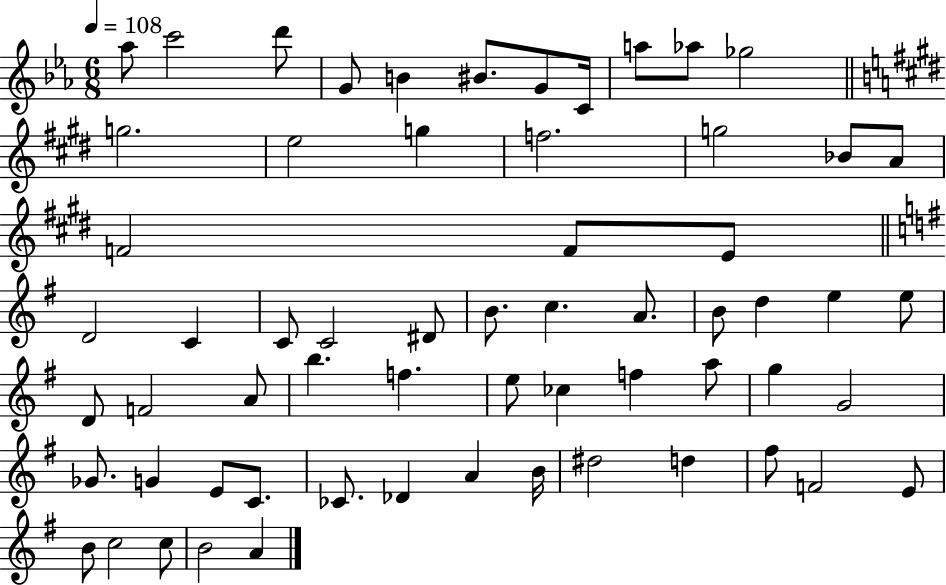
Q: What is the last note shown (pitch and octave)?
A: A4